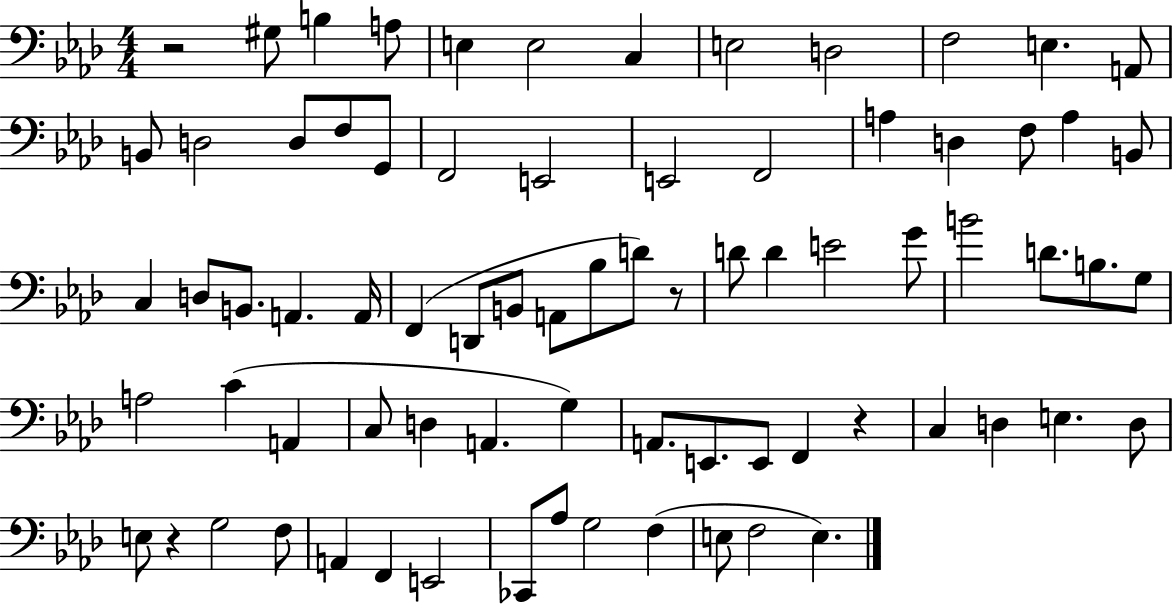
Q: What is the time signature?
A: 4/4